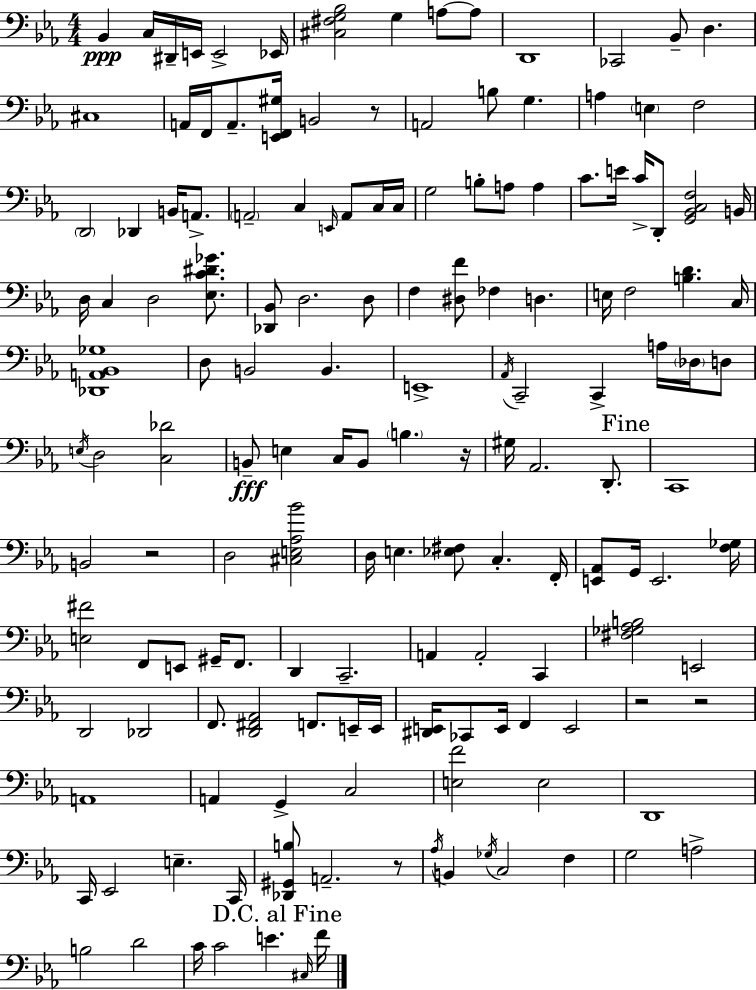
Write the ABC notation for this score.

X:1
T:
M:4/4
L:1/8
K:Eb clef=bass
!ppp!B,,2 C,/2 !tenuto!^D,,/2 =E,,/2 !accent!=E,,4 _E,,/2 | [^C,^F,G,B,]4 G,2 =A,- =A, | D,,8 | _C,,4 !tenuto!B,, D,3 |
^C,8 | =A,,/2 F,,/2 !tenuto!=A,,3/2 [=E,,F,,^G,]/2 =B,,4 z | =A,,4 =B, G,3 | =A,2 =E,2 F,4 |
D,,4 _D,,2 =B,,/2 !accent!=A,,3/2 | !tenuto!=A,,4 C,2 {=E,,/2} =A,, C,/2 C,/2 | G,4 .=B, =A, =A,2 | C3/2 =E/2 !accent!C/2 .D,, [G,,B,,C,F,]4 =B,,/2 |
D,/2 C,2 D,4 [E,C^D_G]3/2 | [_D,,B,,] =D,6 =D, | F,2 [^D,F] _F,2 =D,3 | =E,/2 F,4 [=B,D]3 C,/2 |
[_D,,=A,,B,,_G,]8 | D, =B,,4 =B,,3 | !accent!=E,,8 | {/A,,/2} !tenuto!C,,4 !accent!C,,2 =A,/2 _D,/2 =D, |
{/=E,/2} D,4 [C,_D]4 | !fff!!tenuto!=B,, =E,2 C,/2 =B,, =B,3 z/2 | ^G,/2 A,,6 .D,,3/2 "^Fine"| C,,8 |
=B,,4 z4 | D,4 [^C,=E,A,B]4 | D,/2 =E,3 [_E,^F,] .C,3 .=F,,/2 | [=E,,A,,] G,,/2 =E,,6 [F,_G,]/2 |
[=E,^F]4 =F,, =E,, !tenuto!^G,,/2 =F,,3/2 | D,,2 !tenuto!C,,6 | =A,,2 .=A,,4 C,,2 | [^F,_G,A,=B,]4 =E,,4 |
D,,4 _D,,4 | F,,3/2 [D,,^F,,A,,]4 =F,,3/2 !tenuto!=E,,/2 =E,,/2 | [^D,,=E,,]/2 _C,, =E,,/2 F,,2 =E,,4 | z4 z4 |
=A,,8 | =A,,2 !accent!G,,2 C,4 | [=E,F]4 =E,4 | D,,8 |
C,,/2 E,,4 !tenuto!=E,3 C,,/2 | [_D,,^G,,=B,] !tenuto!=A,,6 z | {/A,/2} =B,,2 {/_G,/2} C,4 F,2 | G,4 !accent!=A,4 |
=B,4 D4 | C/2 C4 =E3 {^C,/2} F/2 "^D.C. al Fine"|]